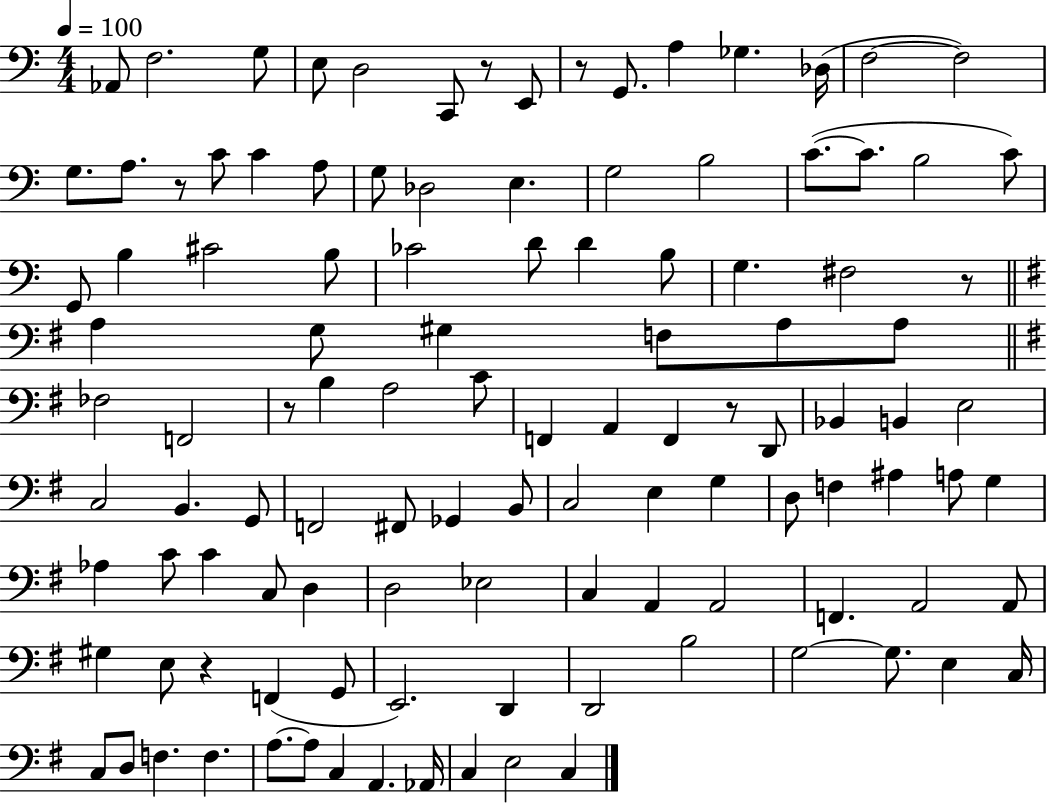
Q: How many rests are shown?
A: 7